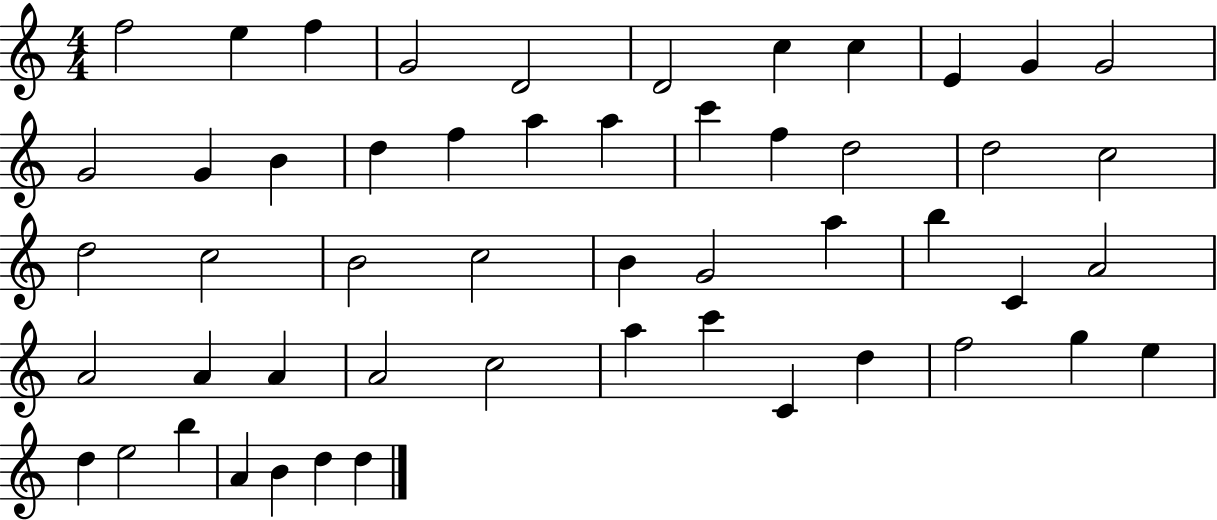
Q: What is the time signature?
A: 4/4